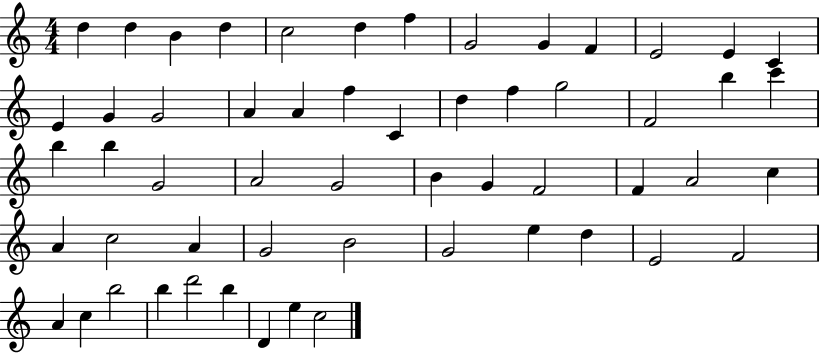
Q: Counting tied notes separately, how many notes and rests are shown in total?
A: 56